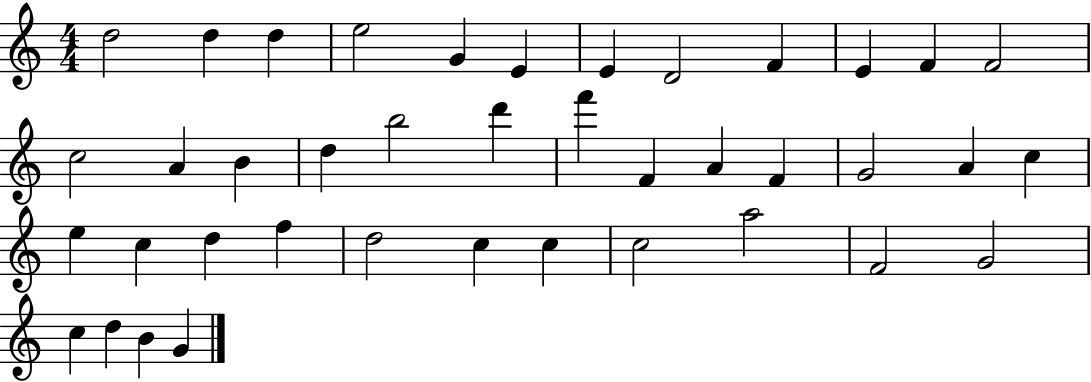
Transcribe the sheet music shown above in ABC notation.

X:1
T:
M:4/4
L:1/8
K:C
d4 d2 d2 | e4 G2 E2 | E2 D4 F2 | E2 F2 F4 |
c4 A2 B2 | d2 b4 d'2 | f'2 F2 A2 F2 | G4 A2 c2 |
e2 c2 d2 f2 | d4 c2 c2 | c4 a4 | F4 G4 |
c2 d2 B2 G2 |]